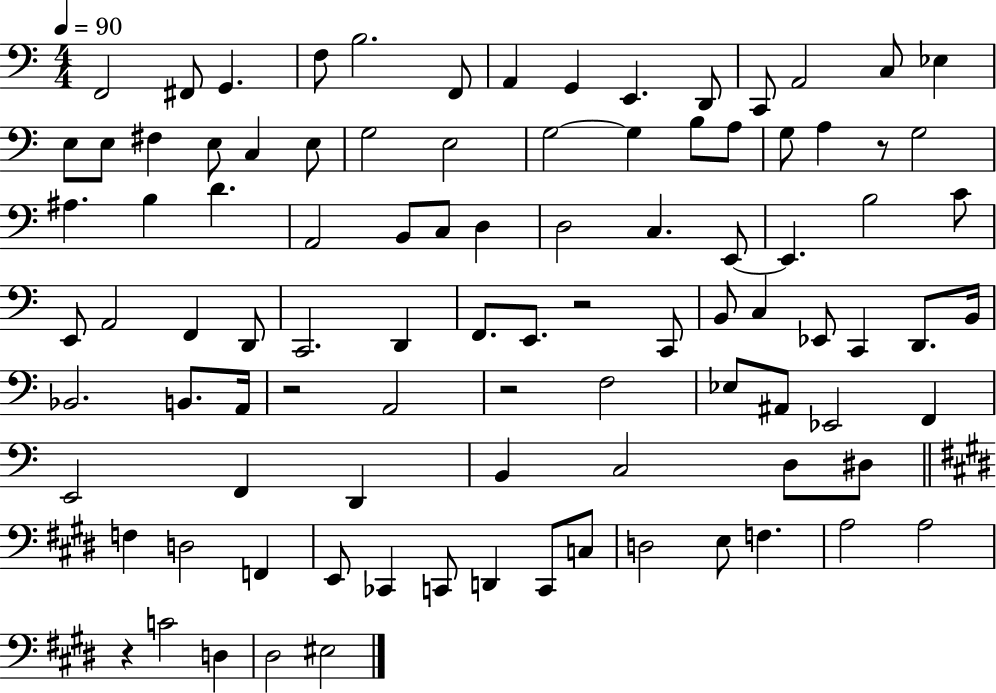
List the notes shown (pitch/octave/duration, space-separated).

F2/h F#2/e G2/q. F3/e B3/h. F2/e A2/q G2/q E2/q. D2/e C2/e A2/h C3/e Eb3/q E3/e E3/e F#3/q E3/e C3/q E3/e G3/h E3/h G3/h G3/q B3/e A3/e G3/e A3/q R/e G3/h A#3/q. B3/q D4/q. A2/h B2/e C3/e D3/q D3/h C3/q. E2/e E2/q. B3/h C4/e E2/e A2/h F2/q D2/e C2/h. D2/q F2/e. E2/e. R/h C2/e B2/e C3/q Eb2/e C2/q D2/e. B2/s Bb2/h. B2/e. A2/s R/h A2/h R/h F3/h Eb3/e A#2/e Eb2/h F2/q E2/h F2/q D2/q B2/q C3/h D3/e D#3/e F3/q D3/h F2/q E2/e Cb2/q C2/e D2/q C2/e C3/e D3/h E3/e F3/q. A3/h A3/h R/q C4/h D3/q D#3/h E#3/h